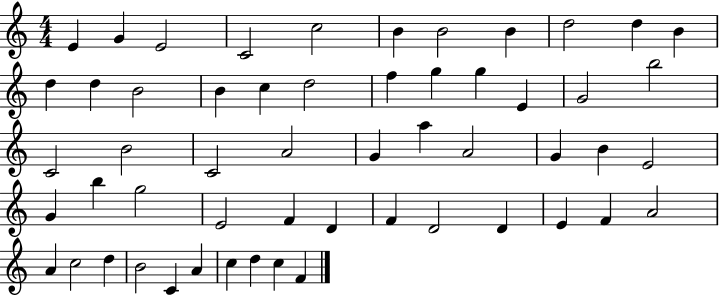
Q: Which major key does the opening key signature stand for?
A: C major